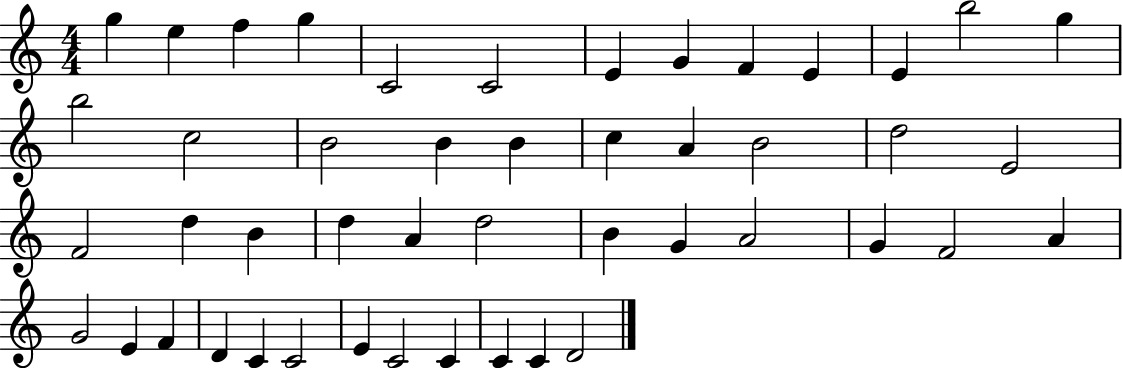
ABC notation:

X:1
T:
M:4/4
L:1/8
K:C
g2 e2 f2 g2 | C4 C4 | E2 G2 F2 E2 | E2 b4 g2 |
b4 c4 | B4 B2 B2 | c2 A2 B4 | d4 E4 |
F4 d2 B2 | d2 A2 d4 | B2 G2 A4 | G2 F4 A2 |
G4 E2 F2 | D2 C2 C4 | E2 C4 C2 | C2 C2 D4 |]